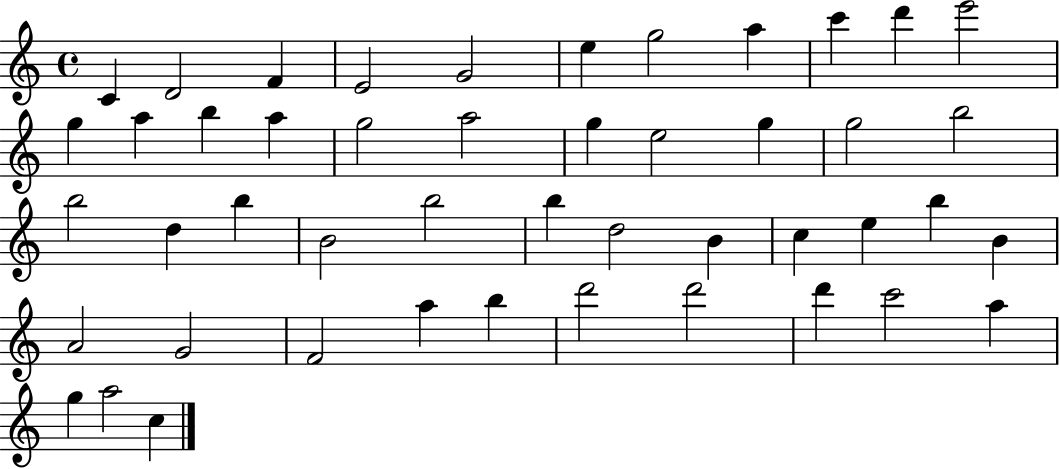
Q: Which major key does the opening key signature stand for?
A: C major